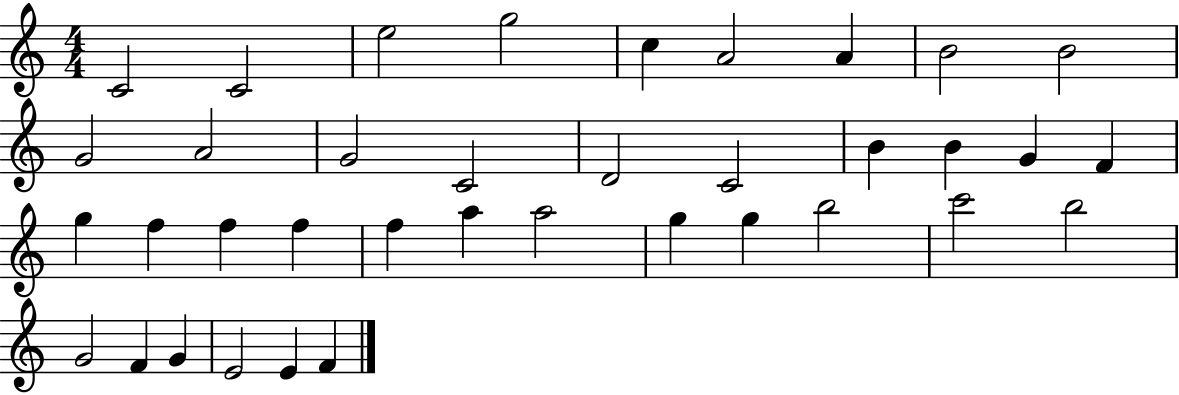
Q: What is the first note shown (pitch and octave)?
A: C4